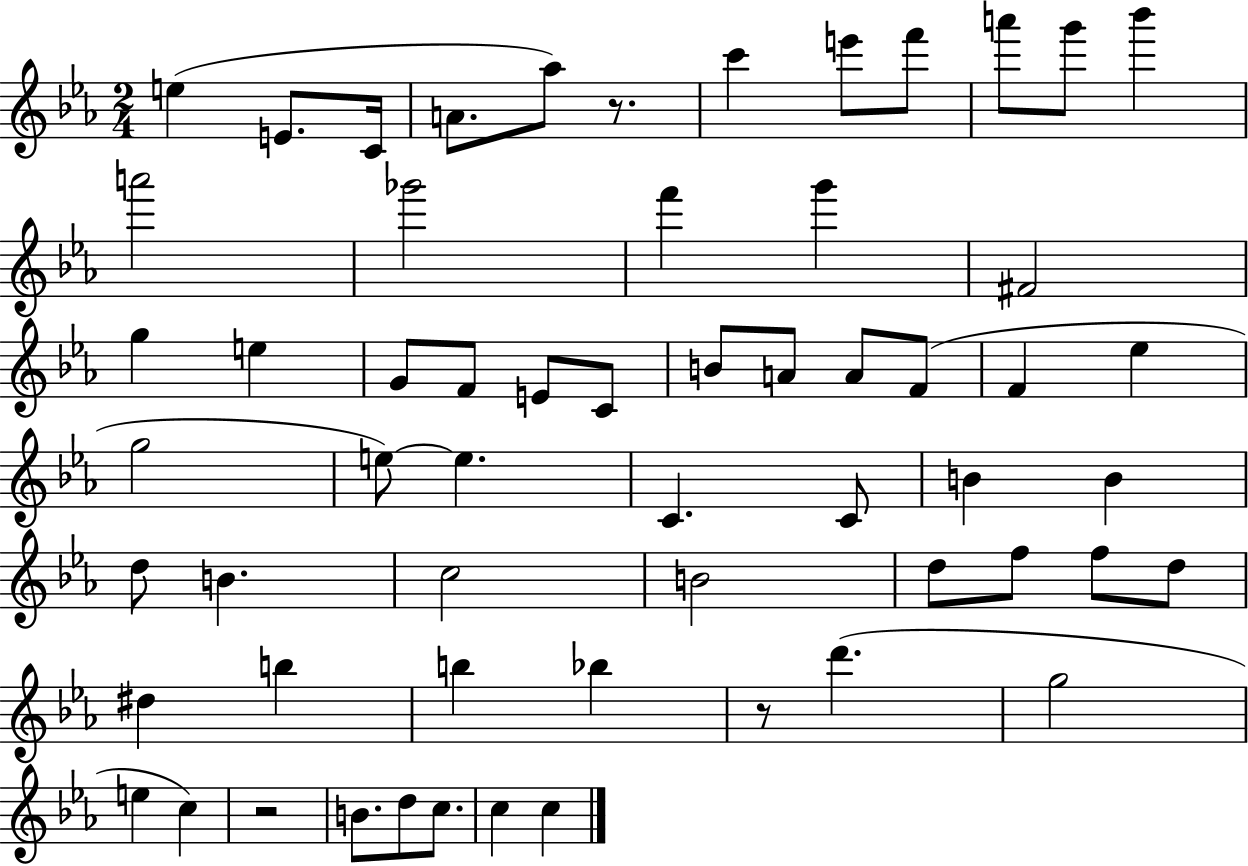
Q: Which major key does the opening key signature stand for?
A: Eb major